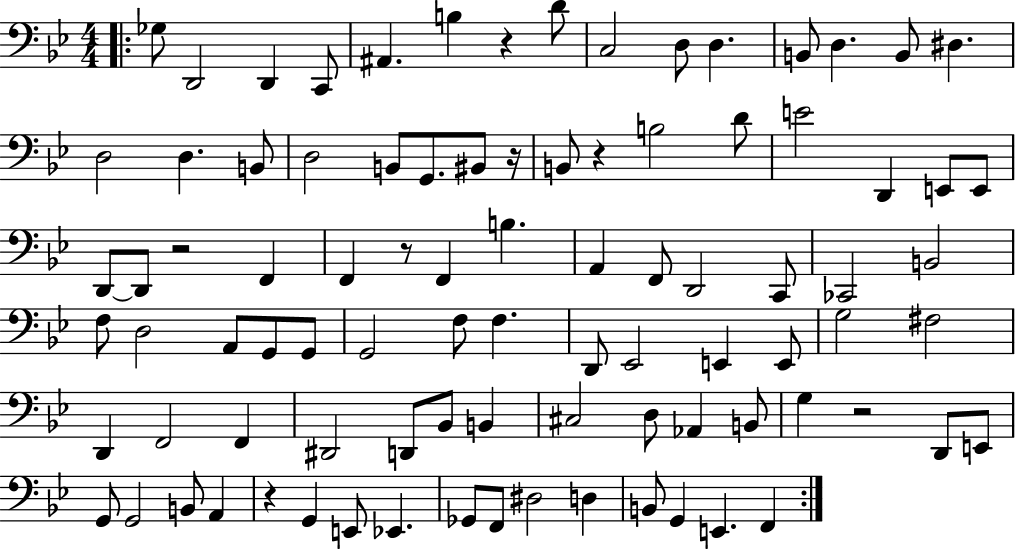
{
  \clef bass
  \numericTimeSignature
  \time 4/4
  \key bes \major
  \repeat volta 2 { \bar ".|:" ges8 d,2 d,4 c,8 | ais,4. b4 r4 d'8 | c2 d8 d4. | b,8 d4. b,8 dis4. | \break d2 d4. b,8 | d2 b,8 g,8. bis,8 r16 | b,8 r4 b2 d'8 | e'2 d,4 e,8 e,8 | \break d,8~ d,8 r2 f,4 | f,4 r8 f,4 b4. | a,4 f,8 d,2 c,8 | ces,2 b,2 | \break f8 d2 a,8 g,8 g,8 | g,2 f8 f4. | d,8 ees,2 e,4 e,8 | g2 fis2 | \break d,4 f,2 f,4 | dis,2 d,8 bes,8 b,4 | cis2 d8 aes,4 b,8 | g4 r2 d,8 e,8 | \break g,8 g,2 b,8 a,4 | r4 g,4 e,8 ees,4. | ges,8 f,8 dis2 d4 | b,8 g,4 e,4. f,4 | \break }
}